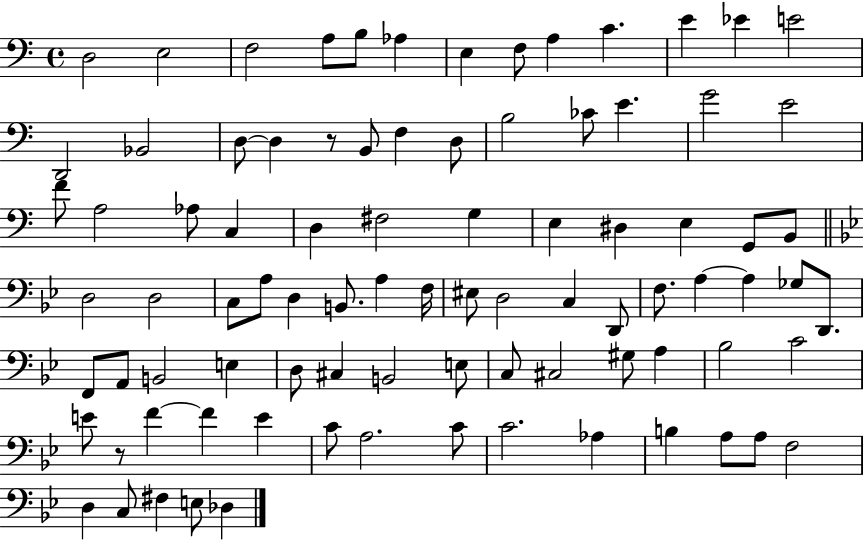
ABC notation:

X:1
T:
M:C
L:1/8
K:C clef=bass
D,4 E,4 | F,4 A, B, _A,2 | E,2 F, A,2 C3 | E2 _E2 =E4 |
D,,4 _B,,4 | D,- D,2 z B,, F,2 D, | B,4 _C E3 | G4 E4 |
F A,4 _A, C,2 | D,2 ^F,4 G,2 | E,2 ^D,2 E,2 G,, B,, ||
K:Gm clef=bass
D,4 D,4 | C, A, D,2 =B,,3/2 A,2 F,/2 | ^E, D,4 C,2 D,, | F,3/2 A,2- A,2 _G, D,,3/2 |
F,, A,, =B,,4 =E,2 | D, ^C,2 =B,,4 =E, | C, ^C,4 ^G, A,2 | B,4 C4 |
=E z F2- F2 =E2 | C A,6 C | C6 _A,2 | =B,2 A, A, F,4 |
D,2 C, ^F,2 =E, _D,2 |]